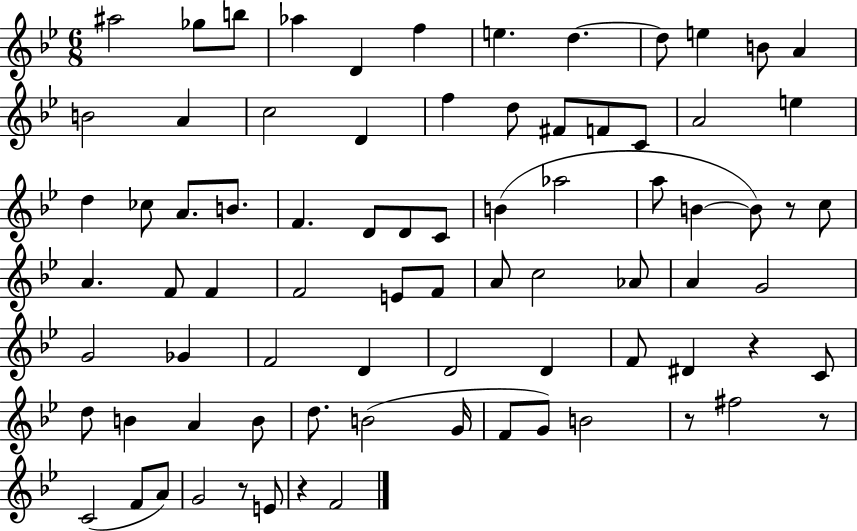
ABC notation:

X:1
T:
M:6/8
L:1/8
K:Bb
^a4 _g =b | _a2 D2 f2 | =e3 d3- | d =e2 =B A2 |
=B4 A2 | c4 D2 | f2 d ^F =F C | A4 =e2 |
d2 _c A3/2 =B3/2 | F3 D D C | (=B2 _a4 | a =B2- =B) z c |
A3 F F2 | F4 =E F | A c4 _A | A2 G4 |
G4 _G2 | F4 D2 | D4 D2 | F ^D2 z2 C |
d =B2 A2 =B | d3/2 (=B4 G/2 | F G) =B4 | z ^f4 z |
(C4 F A) | G4 z =E | z2 F4 |]